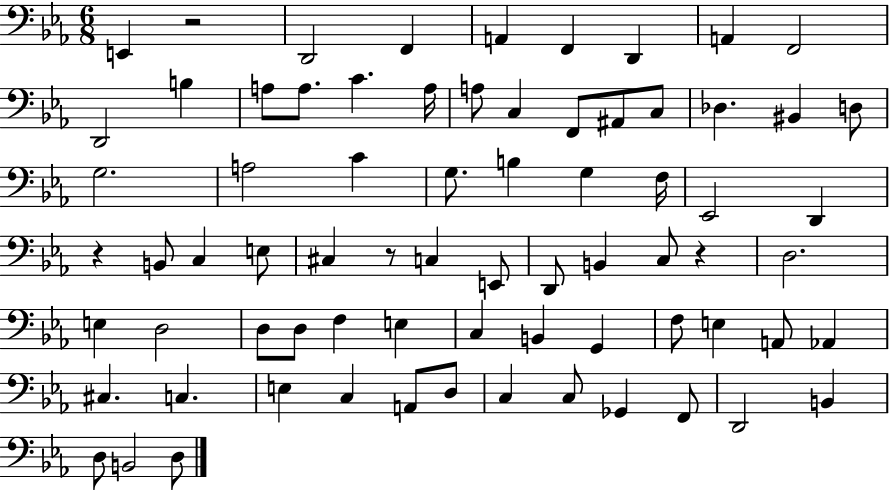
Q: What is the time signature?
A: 6/8